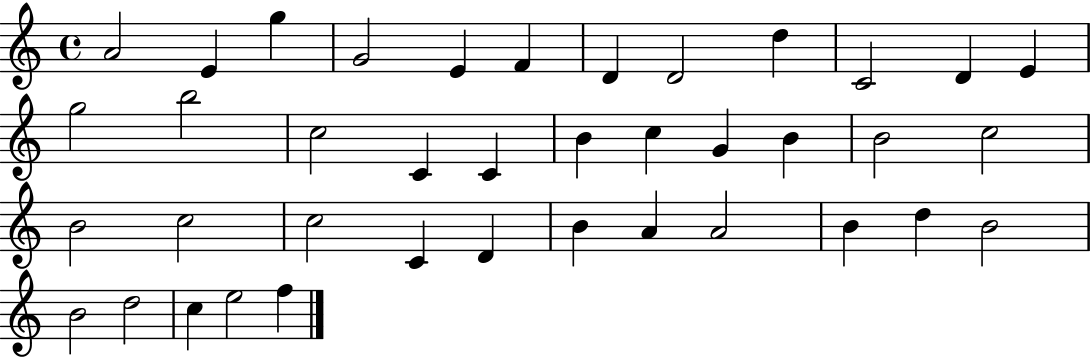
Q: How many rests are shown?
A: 0